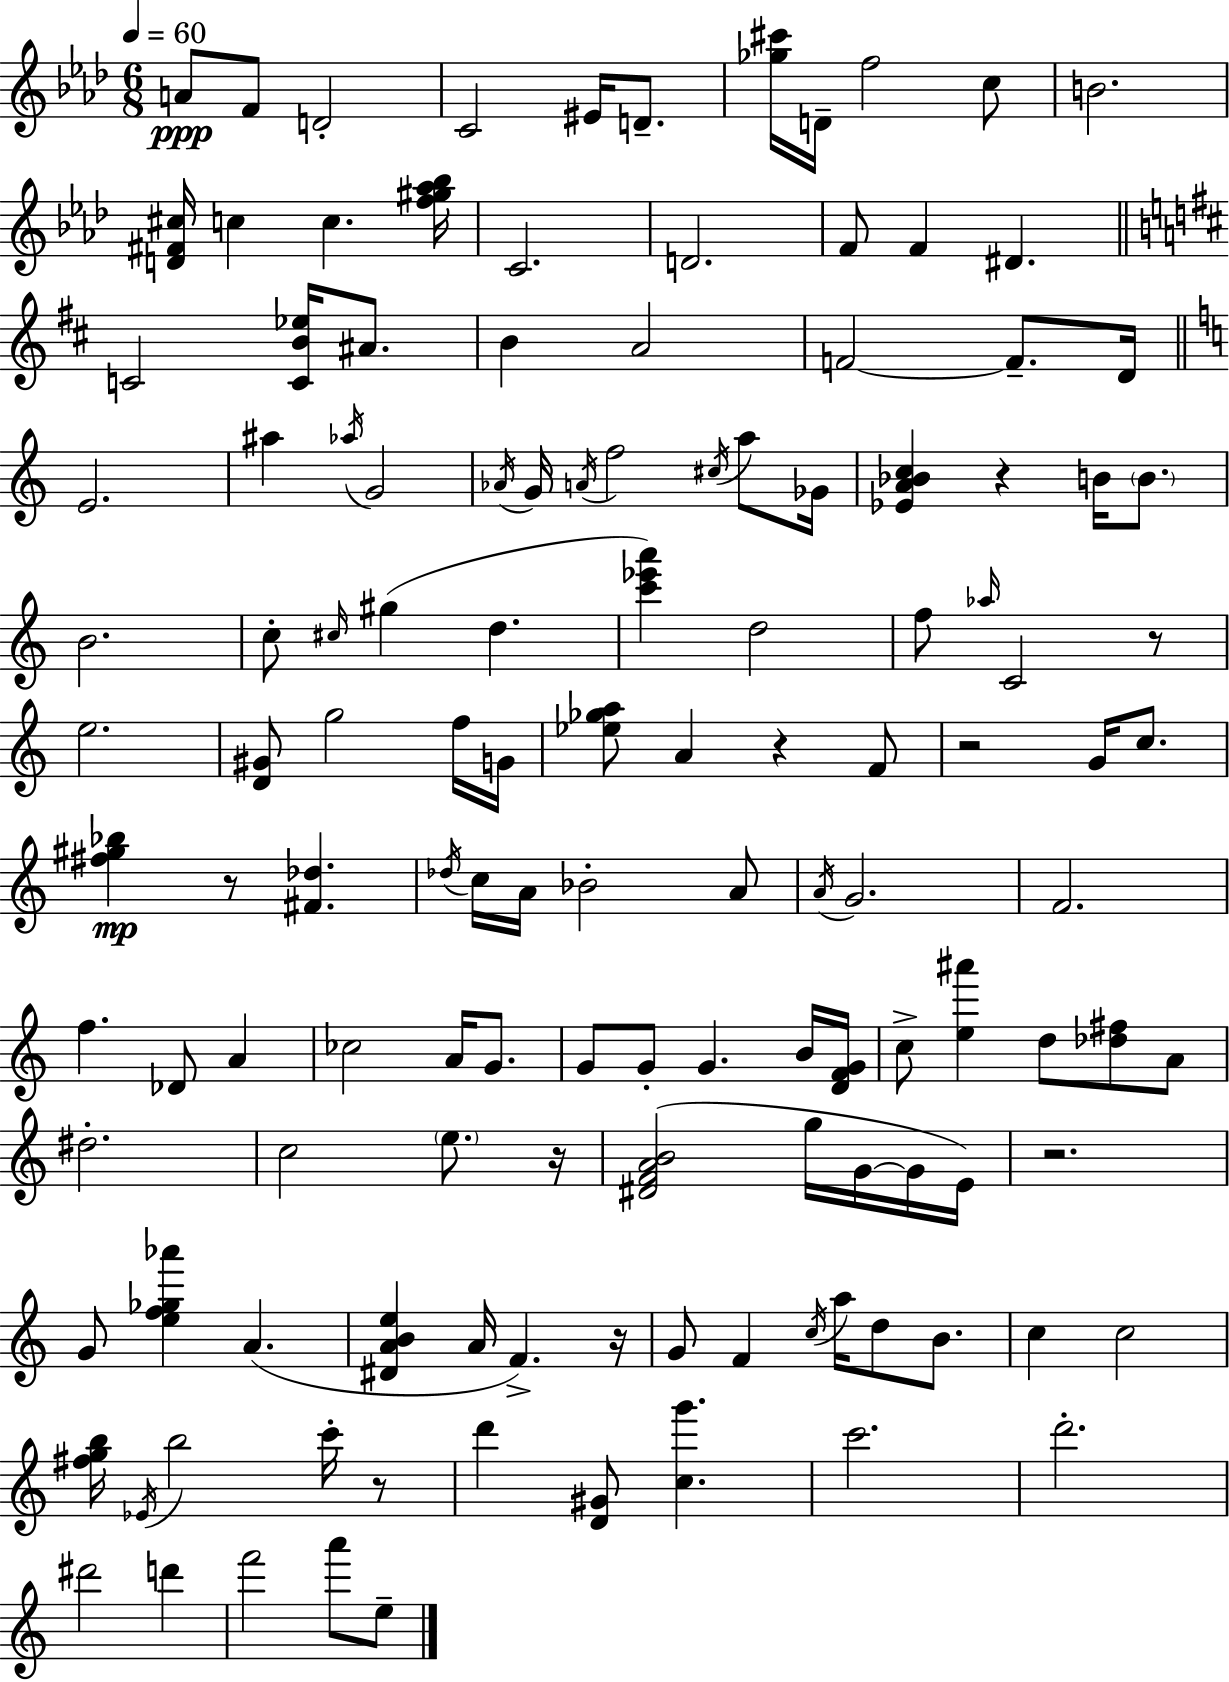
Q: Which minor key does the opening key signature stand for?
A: F minor